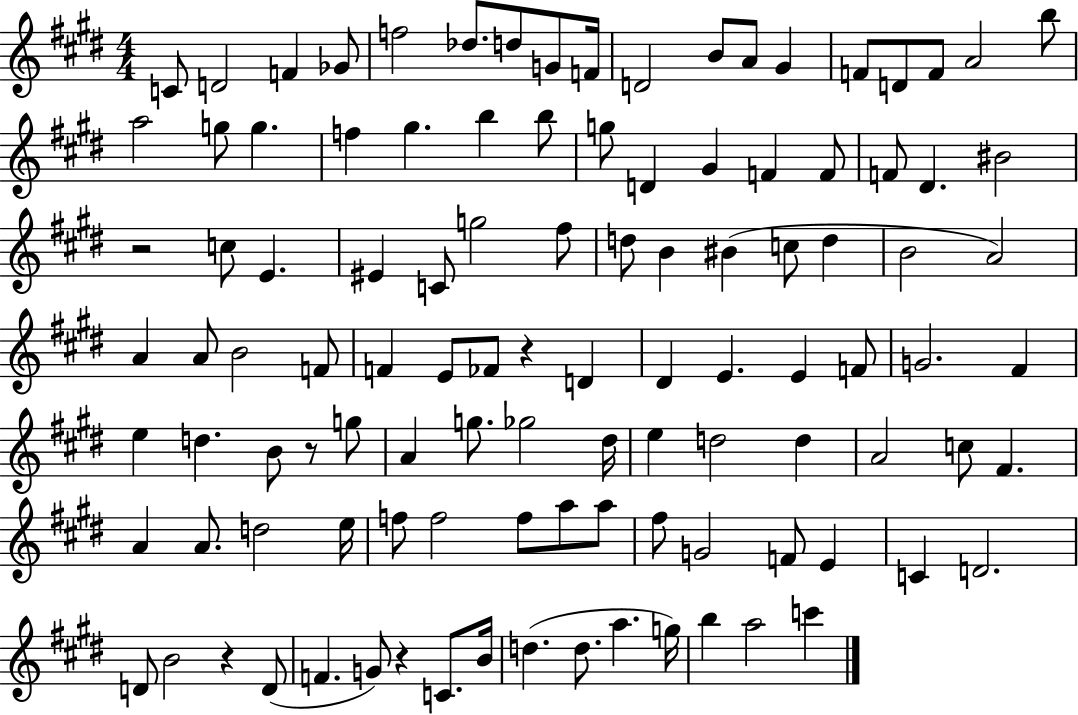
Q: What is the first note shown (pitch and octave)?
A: C4